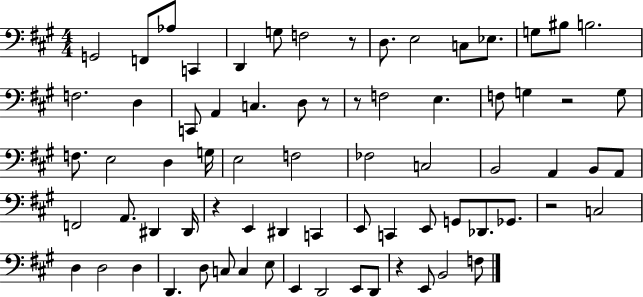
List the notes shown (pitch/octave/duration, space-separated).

G2/h F2/e Ab3/e C2/q D2/q G3/e F3/h R/e D3/e. E3/h C3/e Eb3/e. G3/e B#3/e B3/h. F3/h. D3/q C2/e A2/q C3/q. D3/e R/e R/e F3/h E3/q. F3/e G3/q R/h G3/e F3/e. E3/h D3/q G3/s E3/h F3/h Fb3/h C3/h B2/h A2/q B2/e A2/e F2/h A2/e. D#2/q D#2/s R/q E2/q D#2/q C2/q E2/e C2/q E2/e G2/e Db2/e. Gb2/e. R/h C3/h D3/q D3/h D3/q D2/q. D3/e C3/e C3/q E3/e E2/q D2/h E2/e D2/e R/q E2/e B2/h F3/e